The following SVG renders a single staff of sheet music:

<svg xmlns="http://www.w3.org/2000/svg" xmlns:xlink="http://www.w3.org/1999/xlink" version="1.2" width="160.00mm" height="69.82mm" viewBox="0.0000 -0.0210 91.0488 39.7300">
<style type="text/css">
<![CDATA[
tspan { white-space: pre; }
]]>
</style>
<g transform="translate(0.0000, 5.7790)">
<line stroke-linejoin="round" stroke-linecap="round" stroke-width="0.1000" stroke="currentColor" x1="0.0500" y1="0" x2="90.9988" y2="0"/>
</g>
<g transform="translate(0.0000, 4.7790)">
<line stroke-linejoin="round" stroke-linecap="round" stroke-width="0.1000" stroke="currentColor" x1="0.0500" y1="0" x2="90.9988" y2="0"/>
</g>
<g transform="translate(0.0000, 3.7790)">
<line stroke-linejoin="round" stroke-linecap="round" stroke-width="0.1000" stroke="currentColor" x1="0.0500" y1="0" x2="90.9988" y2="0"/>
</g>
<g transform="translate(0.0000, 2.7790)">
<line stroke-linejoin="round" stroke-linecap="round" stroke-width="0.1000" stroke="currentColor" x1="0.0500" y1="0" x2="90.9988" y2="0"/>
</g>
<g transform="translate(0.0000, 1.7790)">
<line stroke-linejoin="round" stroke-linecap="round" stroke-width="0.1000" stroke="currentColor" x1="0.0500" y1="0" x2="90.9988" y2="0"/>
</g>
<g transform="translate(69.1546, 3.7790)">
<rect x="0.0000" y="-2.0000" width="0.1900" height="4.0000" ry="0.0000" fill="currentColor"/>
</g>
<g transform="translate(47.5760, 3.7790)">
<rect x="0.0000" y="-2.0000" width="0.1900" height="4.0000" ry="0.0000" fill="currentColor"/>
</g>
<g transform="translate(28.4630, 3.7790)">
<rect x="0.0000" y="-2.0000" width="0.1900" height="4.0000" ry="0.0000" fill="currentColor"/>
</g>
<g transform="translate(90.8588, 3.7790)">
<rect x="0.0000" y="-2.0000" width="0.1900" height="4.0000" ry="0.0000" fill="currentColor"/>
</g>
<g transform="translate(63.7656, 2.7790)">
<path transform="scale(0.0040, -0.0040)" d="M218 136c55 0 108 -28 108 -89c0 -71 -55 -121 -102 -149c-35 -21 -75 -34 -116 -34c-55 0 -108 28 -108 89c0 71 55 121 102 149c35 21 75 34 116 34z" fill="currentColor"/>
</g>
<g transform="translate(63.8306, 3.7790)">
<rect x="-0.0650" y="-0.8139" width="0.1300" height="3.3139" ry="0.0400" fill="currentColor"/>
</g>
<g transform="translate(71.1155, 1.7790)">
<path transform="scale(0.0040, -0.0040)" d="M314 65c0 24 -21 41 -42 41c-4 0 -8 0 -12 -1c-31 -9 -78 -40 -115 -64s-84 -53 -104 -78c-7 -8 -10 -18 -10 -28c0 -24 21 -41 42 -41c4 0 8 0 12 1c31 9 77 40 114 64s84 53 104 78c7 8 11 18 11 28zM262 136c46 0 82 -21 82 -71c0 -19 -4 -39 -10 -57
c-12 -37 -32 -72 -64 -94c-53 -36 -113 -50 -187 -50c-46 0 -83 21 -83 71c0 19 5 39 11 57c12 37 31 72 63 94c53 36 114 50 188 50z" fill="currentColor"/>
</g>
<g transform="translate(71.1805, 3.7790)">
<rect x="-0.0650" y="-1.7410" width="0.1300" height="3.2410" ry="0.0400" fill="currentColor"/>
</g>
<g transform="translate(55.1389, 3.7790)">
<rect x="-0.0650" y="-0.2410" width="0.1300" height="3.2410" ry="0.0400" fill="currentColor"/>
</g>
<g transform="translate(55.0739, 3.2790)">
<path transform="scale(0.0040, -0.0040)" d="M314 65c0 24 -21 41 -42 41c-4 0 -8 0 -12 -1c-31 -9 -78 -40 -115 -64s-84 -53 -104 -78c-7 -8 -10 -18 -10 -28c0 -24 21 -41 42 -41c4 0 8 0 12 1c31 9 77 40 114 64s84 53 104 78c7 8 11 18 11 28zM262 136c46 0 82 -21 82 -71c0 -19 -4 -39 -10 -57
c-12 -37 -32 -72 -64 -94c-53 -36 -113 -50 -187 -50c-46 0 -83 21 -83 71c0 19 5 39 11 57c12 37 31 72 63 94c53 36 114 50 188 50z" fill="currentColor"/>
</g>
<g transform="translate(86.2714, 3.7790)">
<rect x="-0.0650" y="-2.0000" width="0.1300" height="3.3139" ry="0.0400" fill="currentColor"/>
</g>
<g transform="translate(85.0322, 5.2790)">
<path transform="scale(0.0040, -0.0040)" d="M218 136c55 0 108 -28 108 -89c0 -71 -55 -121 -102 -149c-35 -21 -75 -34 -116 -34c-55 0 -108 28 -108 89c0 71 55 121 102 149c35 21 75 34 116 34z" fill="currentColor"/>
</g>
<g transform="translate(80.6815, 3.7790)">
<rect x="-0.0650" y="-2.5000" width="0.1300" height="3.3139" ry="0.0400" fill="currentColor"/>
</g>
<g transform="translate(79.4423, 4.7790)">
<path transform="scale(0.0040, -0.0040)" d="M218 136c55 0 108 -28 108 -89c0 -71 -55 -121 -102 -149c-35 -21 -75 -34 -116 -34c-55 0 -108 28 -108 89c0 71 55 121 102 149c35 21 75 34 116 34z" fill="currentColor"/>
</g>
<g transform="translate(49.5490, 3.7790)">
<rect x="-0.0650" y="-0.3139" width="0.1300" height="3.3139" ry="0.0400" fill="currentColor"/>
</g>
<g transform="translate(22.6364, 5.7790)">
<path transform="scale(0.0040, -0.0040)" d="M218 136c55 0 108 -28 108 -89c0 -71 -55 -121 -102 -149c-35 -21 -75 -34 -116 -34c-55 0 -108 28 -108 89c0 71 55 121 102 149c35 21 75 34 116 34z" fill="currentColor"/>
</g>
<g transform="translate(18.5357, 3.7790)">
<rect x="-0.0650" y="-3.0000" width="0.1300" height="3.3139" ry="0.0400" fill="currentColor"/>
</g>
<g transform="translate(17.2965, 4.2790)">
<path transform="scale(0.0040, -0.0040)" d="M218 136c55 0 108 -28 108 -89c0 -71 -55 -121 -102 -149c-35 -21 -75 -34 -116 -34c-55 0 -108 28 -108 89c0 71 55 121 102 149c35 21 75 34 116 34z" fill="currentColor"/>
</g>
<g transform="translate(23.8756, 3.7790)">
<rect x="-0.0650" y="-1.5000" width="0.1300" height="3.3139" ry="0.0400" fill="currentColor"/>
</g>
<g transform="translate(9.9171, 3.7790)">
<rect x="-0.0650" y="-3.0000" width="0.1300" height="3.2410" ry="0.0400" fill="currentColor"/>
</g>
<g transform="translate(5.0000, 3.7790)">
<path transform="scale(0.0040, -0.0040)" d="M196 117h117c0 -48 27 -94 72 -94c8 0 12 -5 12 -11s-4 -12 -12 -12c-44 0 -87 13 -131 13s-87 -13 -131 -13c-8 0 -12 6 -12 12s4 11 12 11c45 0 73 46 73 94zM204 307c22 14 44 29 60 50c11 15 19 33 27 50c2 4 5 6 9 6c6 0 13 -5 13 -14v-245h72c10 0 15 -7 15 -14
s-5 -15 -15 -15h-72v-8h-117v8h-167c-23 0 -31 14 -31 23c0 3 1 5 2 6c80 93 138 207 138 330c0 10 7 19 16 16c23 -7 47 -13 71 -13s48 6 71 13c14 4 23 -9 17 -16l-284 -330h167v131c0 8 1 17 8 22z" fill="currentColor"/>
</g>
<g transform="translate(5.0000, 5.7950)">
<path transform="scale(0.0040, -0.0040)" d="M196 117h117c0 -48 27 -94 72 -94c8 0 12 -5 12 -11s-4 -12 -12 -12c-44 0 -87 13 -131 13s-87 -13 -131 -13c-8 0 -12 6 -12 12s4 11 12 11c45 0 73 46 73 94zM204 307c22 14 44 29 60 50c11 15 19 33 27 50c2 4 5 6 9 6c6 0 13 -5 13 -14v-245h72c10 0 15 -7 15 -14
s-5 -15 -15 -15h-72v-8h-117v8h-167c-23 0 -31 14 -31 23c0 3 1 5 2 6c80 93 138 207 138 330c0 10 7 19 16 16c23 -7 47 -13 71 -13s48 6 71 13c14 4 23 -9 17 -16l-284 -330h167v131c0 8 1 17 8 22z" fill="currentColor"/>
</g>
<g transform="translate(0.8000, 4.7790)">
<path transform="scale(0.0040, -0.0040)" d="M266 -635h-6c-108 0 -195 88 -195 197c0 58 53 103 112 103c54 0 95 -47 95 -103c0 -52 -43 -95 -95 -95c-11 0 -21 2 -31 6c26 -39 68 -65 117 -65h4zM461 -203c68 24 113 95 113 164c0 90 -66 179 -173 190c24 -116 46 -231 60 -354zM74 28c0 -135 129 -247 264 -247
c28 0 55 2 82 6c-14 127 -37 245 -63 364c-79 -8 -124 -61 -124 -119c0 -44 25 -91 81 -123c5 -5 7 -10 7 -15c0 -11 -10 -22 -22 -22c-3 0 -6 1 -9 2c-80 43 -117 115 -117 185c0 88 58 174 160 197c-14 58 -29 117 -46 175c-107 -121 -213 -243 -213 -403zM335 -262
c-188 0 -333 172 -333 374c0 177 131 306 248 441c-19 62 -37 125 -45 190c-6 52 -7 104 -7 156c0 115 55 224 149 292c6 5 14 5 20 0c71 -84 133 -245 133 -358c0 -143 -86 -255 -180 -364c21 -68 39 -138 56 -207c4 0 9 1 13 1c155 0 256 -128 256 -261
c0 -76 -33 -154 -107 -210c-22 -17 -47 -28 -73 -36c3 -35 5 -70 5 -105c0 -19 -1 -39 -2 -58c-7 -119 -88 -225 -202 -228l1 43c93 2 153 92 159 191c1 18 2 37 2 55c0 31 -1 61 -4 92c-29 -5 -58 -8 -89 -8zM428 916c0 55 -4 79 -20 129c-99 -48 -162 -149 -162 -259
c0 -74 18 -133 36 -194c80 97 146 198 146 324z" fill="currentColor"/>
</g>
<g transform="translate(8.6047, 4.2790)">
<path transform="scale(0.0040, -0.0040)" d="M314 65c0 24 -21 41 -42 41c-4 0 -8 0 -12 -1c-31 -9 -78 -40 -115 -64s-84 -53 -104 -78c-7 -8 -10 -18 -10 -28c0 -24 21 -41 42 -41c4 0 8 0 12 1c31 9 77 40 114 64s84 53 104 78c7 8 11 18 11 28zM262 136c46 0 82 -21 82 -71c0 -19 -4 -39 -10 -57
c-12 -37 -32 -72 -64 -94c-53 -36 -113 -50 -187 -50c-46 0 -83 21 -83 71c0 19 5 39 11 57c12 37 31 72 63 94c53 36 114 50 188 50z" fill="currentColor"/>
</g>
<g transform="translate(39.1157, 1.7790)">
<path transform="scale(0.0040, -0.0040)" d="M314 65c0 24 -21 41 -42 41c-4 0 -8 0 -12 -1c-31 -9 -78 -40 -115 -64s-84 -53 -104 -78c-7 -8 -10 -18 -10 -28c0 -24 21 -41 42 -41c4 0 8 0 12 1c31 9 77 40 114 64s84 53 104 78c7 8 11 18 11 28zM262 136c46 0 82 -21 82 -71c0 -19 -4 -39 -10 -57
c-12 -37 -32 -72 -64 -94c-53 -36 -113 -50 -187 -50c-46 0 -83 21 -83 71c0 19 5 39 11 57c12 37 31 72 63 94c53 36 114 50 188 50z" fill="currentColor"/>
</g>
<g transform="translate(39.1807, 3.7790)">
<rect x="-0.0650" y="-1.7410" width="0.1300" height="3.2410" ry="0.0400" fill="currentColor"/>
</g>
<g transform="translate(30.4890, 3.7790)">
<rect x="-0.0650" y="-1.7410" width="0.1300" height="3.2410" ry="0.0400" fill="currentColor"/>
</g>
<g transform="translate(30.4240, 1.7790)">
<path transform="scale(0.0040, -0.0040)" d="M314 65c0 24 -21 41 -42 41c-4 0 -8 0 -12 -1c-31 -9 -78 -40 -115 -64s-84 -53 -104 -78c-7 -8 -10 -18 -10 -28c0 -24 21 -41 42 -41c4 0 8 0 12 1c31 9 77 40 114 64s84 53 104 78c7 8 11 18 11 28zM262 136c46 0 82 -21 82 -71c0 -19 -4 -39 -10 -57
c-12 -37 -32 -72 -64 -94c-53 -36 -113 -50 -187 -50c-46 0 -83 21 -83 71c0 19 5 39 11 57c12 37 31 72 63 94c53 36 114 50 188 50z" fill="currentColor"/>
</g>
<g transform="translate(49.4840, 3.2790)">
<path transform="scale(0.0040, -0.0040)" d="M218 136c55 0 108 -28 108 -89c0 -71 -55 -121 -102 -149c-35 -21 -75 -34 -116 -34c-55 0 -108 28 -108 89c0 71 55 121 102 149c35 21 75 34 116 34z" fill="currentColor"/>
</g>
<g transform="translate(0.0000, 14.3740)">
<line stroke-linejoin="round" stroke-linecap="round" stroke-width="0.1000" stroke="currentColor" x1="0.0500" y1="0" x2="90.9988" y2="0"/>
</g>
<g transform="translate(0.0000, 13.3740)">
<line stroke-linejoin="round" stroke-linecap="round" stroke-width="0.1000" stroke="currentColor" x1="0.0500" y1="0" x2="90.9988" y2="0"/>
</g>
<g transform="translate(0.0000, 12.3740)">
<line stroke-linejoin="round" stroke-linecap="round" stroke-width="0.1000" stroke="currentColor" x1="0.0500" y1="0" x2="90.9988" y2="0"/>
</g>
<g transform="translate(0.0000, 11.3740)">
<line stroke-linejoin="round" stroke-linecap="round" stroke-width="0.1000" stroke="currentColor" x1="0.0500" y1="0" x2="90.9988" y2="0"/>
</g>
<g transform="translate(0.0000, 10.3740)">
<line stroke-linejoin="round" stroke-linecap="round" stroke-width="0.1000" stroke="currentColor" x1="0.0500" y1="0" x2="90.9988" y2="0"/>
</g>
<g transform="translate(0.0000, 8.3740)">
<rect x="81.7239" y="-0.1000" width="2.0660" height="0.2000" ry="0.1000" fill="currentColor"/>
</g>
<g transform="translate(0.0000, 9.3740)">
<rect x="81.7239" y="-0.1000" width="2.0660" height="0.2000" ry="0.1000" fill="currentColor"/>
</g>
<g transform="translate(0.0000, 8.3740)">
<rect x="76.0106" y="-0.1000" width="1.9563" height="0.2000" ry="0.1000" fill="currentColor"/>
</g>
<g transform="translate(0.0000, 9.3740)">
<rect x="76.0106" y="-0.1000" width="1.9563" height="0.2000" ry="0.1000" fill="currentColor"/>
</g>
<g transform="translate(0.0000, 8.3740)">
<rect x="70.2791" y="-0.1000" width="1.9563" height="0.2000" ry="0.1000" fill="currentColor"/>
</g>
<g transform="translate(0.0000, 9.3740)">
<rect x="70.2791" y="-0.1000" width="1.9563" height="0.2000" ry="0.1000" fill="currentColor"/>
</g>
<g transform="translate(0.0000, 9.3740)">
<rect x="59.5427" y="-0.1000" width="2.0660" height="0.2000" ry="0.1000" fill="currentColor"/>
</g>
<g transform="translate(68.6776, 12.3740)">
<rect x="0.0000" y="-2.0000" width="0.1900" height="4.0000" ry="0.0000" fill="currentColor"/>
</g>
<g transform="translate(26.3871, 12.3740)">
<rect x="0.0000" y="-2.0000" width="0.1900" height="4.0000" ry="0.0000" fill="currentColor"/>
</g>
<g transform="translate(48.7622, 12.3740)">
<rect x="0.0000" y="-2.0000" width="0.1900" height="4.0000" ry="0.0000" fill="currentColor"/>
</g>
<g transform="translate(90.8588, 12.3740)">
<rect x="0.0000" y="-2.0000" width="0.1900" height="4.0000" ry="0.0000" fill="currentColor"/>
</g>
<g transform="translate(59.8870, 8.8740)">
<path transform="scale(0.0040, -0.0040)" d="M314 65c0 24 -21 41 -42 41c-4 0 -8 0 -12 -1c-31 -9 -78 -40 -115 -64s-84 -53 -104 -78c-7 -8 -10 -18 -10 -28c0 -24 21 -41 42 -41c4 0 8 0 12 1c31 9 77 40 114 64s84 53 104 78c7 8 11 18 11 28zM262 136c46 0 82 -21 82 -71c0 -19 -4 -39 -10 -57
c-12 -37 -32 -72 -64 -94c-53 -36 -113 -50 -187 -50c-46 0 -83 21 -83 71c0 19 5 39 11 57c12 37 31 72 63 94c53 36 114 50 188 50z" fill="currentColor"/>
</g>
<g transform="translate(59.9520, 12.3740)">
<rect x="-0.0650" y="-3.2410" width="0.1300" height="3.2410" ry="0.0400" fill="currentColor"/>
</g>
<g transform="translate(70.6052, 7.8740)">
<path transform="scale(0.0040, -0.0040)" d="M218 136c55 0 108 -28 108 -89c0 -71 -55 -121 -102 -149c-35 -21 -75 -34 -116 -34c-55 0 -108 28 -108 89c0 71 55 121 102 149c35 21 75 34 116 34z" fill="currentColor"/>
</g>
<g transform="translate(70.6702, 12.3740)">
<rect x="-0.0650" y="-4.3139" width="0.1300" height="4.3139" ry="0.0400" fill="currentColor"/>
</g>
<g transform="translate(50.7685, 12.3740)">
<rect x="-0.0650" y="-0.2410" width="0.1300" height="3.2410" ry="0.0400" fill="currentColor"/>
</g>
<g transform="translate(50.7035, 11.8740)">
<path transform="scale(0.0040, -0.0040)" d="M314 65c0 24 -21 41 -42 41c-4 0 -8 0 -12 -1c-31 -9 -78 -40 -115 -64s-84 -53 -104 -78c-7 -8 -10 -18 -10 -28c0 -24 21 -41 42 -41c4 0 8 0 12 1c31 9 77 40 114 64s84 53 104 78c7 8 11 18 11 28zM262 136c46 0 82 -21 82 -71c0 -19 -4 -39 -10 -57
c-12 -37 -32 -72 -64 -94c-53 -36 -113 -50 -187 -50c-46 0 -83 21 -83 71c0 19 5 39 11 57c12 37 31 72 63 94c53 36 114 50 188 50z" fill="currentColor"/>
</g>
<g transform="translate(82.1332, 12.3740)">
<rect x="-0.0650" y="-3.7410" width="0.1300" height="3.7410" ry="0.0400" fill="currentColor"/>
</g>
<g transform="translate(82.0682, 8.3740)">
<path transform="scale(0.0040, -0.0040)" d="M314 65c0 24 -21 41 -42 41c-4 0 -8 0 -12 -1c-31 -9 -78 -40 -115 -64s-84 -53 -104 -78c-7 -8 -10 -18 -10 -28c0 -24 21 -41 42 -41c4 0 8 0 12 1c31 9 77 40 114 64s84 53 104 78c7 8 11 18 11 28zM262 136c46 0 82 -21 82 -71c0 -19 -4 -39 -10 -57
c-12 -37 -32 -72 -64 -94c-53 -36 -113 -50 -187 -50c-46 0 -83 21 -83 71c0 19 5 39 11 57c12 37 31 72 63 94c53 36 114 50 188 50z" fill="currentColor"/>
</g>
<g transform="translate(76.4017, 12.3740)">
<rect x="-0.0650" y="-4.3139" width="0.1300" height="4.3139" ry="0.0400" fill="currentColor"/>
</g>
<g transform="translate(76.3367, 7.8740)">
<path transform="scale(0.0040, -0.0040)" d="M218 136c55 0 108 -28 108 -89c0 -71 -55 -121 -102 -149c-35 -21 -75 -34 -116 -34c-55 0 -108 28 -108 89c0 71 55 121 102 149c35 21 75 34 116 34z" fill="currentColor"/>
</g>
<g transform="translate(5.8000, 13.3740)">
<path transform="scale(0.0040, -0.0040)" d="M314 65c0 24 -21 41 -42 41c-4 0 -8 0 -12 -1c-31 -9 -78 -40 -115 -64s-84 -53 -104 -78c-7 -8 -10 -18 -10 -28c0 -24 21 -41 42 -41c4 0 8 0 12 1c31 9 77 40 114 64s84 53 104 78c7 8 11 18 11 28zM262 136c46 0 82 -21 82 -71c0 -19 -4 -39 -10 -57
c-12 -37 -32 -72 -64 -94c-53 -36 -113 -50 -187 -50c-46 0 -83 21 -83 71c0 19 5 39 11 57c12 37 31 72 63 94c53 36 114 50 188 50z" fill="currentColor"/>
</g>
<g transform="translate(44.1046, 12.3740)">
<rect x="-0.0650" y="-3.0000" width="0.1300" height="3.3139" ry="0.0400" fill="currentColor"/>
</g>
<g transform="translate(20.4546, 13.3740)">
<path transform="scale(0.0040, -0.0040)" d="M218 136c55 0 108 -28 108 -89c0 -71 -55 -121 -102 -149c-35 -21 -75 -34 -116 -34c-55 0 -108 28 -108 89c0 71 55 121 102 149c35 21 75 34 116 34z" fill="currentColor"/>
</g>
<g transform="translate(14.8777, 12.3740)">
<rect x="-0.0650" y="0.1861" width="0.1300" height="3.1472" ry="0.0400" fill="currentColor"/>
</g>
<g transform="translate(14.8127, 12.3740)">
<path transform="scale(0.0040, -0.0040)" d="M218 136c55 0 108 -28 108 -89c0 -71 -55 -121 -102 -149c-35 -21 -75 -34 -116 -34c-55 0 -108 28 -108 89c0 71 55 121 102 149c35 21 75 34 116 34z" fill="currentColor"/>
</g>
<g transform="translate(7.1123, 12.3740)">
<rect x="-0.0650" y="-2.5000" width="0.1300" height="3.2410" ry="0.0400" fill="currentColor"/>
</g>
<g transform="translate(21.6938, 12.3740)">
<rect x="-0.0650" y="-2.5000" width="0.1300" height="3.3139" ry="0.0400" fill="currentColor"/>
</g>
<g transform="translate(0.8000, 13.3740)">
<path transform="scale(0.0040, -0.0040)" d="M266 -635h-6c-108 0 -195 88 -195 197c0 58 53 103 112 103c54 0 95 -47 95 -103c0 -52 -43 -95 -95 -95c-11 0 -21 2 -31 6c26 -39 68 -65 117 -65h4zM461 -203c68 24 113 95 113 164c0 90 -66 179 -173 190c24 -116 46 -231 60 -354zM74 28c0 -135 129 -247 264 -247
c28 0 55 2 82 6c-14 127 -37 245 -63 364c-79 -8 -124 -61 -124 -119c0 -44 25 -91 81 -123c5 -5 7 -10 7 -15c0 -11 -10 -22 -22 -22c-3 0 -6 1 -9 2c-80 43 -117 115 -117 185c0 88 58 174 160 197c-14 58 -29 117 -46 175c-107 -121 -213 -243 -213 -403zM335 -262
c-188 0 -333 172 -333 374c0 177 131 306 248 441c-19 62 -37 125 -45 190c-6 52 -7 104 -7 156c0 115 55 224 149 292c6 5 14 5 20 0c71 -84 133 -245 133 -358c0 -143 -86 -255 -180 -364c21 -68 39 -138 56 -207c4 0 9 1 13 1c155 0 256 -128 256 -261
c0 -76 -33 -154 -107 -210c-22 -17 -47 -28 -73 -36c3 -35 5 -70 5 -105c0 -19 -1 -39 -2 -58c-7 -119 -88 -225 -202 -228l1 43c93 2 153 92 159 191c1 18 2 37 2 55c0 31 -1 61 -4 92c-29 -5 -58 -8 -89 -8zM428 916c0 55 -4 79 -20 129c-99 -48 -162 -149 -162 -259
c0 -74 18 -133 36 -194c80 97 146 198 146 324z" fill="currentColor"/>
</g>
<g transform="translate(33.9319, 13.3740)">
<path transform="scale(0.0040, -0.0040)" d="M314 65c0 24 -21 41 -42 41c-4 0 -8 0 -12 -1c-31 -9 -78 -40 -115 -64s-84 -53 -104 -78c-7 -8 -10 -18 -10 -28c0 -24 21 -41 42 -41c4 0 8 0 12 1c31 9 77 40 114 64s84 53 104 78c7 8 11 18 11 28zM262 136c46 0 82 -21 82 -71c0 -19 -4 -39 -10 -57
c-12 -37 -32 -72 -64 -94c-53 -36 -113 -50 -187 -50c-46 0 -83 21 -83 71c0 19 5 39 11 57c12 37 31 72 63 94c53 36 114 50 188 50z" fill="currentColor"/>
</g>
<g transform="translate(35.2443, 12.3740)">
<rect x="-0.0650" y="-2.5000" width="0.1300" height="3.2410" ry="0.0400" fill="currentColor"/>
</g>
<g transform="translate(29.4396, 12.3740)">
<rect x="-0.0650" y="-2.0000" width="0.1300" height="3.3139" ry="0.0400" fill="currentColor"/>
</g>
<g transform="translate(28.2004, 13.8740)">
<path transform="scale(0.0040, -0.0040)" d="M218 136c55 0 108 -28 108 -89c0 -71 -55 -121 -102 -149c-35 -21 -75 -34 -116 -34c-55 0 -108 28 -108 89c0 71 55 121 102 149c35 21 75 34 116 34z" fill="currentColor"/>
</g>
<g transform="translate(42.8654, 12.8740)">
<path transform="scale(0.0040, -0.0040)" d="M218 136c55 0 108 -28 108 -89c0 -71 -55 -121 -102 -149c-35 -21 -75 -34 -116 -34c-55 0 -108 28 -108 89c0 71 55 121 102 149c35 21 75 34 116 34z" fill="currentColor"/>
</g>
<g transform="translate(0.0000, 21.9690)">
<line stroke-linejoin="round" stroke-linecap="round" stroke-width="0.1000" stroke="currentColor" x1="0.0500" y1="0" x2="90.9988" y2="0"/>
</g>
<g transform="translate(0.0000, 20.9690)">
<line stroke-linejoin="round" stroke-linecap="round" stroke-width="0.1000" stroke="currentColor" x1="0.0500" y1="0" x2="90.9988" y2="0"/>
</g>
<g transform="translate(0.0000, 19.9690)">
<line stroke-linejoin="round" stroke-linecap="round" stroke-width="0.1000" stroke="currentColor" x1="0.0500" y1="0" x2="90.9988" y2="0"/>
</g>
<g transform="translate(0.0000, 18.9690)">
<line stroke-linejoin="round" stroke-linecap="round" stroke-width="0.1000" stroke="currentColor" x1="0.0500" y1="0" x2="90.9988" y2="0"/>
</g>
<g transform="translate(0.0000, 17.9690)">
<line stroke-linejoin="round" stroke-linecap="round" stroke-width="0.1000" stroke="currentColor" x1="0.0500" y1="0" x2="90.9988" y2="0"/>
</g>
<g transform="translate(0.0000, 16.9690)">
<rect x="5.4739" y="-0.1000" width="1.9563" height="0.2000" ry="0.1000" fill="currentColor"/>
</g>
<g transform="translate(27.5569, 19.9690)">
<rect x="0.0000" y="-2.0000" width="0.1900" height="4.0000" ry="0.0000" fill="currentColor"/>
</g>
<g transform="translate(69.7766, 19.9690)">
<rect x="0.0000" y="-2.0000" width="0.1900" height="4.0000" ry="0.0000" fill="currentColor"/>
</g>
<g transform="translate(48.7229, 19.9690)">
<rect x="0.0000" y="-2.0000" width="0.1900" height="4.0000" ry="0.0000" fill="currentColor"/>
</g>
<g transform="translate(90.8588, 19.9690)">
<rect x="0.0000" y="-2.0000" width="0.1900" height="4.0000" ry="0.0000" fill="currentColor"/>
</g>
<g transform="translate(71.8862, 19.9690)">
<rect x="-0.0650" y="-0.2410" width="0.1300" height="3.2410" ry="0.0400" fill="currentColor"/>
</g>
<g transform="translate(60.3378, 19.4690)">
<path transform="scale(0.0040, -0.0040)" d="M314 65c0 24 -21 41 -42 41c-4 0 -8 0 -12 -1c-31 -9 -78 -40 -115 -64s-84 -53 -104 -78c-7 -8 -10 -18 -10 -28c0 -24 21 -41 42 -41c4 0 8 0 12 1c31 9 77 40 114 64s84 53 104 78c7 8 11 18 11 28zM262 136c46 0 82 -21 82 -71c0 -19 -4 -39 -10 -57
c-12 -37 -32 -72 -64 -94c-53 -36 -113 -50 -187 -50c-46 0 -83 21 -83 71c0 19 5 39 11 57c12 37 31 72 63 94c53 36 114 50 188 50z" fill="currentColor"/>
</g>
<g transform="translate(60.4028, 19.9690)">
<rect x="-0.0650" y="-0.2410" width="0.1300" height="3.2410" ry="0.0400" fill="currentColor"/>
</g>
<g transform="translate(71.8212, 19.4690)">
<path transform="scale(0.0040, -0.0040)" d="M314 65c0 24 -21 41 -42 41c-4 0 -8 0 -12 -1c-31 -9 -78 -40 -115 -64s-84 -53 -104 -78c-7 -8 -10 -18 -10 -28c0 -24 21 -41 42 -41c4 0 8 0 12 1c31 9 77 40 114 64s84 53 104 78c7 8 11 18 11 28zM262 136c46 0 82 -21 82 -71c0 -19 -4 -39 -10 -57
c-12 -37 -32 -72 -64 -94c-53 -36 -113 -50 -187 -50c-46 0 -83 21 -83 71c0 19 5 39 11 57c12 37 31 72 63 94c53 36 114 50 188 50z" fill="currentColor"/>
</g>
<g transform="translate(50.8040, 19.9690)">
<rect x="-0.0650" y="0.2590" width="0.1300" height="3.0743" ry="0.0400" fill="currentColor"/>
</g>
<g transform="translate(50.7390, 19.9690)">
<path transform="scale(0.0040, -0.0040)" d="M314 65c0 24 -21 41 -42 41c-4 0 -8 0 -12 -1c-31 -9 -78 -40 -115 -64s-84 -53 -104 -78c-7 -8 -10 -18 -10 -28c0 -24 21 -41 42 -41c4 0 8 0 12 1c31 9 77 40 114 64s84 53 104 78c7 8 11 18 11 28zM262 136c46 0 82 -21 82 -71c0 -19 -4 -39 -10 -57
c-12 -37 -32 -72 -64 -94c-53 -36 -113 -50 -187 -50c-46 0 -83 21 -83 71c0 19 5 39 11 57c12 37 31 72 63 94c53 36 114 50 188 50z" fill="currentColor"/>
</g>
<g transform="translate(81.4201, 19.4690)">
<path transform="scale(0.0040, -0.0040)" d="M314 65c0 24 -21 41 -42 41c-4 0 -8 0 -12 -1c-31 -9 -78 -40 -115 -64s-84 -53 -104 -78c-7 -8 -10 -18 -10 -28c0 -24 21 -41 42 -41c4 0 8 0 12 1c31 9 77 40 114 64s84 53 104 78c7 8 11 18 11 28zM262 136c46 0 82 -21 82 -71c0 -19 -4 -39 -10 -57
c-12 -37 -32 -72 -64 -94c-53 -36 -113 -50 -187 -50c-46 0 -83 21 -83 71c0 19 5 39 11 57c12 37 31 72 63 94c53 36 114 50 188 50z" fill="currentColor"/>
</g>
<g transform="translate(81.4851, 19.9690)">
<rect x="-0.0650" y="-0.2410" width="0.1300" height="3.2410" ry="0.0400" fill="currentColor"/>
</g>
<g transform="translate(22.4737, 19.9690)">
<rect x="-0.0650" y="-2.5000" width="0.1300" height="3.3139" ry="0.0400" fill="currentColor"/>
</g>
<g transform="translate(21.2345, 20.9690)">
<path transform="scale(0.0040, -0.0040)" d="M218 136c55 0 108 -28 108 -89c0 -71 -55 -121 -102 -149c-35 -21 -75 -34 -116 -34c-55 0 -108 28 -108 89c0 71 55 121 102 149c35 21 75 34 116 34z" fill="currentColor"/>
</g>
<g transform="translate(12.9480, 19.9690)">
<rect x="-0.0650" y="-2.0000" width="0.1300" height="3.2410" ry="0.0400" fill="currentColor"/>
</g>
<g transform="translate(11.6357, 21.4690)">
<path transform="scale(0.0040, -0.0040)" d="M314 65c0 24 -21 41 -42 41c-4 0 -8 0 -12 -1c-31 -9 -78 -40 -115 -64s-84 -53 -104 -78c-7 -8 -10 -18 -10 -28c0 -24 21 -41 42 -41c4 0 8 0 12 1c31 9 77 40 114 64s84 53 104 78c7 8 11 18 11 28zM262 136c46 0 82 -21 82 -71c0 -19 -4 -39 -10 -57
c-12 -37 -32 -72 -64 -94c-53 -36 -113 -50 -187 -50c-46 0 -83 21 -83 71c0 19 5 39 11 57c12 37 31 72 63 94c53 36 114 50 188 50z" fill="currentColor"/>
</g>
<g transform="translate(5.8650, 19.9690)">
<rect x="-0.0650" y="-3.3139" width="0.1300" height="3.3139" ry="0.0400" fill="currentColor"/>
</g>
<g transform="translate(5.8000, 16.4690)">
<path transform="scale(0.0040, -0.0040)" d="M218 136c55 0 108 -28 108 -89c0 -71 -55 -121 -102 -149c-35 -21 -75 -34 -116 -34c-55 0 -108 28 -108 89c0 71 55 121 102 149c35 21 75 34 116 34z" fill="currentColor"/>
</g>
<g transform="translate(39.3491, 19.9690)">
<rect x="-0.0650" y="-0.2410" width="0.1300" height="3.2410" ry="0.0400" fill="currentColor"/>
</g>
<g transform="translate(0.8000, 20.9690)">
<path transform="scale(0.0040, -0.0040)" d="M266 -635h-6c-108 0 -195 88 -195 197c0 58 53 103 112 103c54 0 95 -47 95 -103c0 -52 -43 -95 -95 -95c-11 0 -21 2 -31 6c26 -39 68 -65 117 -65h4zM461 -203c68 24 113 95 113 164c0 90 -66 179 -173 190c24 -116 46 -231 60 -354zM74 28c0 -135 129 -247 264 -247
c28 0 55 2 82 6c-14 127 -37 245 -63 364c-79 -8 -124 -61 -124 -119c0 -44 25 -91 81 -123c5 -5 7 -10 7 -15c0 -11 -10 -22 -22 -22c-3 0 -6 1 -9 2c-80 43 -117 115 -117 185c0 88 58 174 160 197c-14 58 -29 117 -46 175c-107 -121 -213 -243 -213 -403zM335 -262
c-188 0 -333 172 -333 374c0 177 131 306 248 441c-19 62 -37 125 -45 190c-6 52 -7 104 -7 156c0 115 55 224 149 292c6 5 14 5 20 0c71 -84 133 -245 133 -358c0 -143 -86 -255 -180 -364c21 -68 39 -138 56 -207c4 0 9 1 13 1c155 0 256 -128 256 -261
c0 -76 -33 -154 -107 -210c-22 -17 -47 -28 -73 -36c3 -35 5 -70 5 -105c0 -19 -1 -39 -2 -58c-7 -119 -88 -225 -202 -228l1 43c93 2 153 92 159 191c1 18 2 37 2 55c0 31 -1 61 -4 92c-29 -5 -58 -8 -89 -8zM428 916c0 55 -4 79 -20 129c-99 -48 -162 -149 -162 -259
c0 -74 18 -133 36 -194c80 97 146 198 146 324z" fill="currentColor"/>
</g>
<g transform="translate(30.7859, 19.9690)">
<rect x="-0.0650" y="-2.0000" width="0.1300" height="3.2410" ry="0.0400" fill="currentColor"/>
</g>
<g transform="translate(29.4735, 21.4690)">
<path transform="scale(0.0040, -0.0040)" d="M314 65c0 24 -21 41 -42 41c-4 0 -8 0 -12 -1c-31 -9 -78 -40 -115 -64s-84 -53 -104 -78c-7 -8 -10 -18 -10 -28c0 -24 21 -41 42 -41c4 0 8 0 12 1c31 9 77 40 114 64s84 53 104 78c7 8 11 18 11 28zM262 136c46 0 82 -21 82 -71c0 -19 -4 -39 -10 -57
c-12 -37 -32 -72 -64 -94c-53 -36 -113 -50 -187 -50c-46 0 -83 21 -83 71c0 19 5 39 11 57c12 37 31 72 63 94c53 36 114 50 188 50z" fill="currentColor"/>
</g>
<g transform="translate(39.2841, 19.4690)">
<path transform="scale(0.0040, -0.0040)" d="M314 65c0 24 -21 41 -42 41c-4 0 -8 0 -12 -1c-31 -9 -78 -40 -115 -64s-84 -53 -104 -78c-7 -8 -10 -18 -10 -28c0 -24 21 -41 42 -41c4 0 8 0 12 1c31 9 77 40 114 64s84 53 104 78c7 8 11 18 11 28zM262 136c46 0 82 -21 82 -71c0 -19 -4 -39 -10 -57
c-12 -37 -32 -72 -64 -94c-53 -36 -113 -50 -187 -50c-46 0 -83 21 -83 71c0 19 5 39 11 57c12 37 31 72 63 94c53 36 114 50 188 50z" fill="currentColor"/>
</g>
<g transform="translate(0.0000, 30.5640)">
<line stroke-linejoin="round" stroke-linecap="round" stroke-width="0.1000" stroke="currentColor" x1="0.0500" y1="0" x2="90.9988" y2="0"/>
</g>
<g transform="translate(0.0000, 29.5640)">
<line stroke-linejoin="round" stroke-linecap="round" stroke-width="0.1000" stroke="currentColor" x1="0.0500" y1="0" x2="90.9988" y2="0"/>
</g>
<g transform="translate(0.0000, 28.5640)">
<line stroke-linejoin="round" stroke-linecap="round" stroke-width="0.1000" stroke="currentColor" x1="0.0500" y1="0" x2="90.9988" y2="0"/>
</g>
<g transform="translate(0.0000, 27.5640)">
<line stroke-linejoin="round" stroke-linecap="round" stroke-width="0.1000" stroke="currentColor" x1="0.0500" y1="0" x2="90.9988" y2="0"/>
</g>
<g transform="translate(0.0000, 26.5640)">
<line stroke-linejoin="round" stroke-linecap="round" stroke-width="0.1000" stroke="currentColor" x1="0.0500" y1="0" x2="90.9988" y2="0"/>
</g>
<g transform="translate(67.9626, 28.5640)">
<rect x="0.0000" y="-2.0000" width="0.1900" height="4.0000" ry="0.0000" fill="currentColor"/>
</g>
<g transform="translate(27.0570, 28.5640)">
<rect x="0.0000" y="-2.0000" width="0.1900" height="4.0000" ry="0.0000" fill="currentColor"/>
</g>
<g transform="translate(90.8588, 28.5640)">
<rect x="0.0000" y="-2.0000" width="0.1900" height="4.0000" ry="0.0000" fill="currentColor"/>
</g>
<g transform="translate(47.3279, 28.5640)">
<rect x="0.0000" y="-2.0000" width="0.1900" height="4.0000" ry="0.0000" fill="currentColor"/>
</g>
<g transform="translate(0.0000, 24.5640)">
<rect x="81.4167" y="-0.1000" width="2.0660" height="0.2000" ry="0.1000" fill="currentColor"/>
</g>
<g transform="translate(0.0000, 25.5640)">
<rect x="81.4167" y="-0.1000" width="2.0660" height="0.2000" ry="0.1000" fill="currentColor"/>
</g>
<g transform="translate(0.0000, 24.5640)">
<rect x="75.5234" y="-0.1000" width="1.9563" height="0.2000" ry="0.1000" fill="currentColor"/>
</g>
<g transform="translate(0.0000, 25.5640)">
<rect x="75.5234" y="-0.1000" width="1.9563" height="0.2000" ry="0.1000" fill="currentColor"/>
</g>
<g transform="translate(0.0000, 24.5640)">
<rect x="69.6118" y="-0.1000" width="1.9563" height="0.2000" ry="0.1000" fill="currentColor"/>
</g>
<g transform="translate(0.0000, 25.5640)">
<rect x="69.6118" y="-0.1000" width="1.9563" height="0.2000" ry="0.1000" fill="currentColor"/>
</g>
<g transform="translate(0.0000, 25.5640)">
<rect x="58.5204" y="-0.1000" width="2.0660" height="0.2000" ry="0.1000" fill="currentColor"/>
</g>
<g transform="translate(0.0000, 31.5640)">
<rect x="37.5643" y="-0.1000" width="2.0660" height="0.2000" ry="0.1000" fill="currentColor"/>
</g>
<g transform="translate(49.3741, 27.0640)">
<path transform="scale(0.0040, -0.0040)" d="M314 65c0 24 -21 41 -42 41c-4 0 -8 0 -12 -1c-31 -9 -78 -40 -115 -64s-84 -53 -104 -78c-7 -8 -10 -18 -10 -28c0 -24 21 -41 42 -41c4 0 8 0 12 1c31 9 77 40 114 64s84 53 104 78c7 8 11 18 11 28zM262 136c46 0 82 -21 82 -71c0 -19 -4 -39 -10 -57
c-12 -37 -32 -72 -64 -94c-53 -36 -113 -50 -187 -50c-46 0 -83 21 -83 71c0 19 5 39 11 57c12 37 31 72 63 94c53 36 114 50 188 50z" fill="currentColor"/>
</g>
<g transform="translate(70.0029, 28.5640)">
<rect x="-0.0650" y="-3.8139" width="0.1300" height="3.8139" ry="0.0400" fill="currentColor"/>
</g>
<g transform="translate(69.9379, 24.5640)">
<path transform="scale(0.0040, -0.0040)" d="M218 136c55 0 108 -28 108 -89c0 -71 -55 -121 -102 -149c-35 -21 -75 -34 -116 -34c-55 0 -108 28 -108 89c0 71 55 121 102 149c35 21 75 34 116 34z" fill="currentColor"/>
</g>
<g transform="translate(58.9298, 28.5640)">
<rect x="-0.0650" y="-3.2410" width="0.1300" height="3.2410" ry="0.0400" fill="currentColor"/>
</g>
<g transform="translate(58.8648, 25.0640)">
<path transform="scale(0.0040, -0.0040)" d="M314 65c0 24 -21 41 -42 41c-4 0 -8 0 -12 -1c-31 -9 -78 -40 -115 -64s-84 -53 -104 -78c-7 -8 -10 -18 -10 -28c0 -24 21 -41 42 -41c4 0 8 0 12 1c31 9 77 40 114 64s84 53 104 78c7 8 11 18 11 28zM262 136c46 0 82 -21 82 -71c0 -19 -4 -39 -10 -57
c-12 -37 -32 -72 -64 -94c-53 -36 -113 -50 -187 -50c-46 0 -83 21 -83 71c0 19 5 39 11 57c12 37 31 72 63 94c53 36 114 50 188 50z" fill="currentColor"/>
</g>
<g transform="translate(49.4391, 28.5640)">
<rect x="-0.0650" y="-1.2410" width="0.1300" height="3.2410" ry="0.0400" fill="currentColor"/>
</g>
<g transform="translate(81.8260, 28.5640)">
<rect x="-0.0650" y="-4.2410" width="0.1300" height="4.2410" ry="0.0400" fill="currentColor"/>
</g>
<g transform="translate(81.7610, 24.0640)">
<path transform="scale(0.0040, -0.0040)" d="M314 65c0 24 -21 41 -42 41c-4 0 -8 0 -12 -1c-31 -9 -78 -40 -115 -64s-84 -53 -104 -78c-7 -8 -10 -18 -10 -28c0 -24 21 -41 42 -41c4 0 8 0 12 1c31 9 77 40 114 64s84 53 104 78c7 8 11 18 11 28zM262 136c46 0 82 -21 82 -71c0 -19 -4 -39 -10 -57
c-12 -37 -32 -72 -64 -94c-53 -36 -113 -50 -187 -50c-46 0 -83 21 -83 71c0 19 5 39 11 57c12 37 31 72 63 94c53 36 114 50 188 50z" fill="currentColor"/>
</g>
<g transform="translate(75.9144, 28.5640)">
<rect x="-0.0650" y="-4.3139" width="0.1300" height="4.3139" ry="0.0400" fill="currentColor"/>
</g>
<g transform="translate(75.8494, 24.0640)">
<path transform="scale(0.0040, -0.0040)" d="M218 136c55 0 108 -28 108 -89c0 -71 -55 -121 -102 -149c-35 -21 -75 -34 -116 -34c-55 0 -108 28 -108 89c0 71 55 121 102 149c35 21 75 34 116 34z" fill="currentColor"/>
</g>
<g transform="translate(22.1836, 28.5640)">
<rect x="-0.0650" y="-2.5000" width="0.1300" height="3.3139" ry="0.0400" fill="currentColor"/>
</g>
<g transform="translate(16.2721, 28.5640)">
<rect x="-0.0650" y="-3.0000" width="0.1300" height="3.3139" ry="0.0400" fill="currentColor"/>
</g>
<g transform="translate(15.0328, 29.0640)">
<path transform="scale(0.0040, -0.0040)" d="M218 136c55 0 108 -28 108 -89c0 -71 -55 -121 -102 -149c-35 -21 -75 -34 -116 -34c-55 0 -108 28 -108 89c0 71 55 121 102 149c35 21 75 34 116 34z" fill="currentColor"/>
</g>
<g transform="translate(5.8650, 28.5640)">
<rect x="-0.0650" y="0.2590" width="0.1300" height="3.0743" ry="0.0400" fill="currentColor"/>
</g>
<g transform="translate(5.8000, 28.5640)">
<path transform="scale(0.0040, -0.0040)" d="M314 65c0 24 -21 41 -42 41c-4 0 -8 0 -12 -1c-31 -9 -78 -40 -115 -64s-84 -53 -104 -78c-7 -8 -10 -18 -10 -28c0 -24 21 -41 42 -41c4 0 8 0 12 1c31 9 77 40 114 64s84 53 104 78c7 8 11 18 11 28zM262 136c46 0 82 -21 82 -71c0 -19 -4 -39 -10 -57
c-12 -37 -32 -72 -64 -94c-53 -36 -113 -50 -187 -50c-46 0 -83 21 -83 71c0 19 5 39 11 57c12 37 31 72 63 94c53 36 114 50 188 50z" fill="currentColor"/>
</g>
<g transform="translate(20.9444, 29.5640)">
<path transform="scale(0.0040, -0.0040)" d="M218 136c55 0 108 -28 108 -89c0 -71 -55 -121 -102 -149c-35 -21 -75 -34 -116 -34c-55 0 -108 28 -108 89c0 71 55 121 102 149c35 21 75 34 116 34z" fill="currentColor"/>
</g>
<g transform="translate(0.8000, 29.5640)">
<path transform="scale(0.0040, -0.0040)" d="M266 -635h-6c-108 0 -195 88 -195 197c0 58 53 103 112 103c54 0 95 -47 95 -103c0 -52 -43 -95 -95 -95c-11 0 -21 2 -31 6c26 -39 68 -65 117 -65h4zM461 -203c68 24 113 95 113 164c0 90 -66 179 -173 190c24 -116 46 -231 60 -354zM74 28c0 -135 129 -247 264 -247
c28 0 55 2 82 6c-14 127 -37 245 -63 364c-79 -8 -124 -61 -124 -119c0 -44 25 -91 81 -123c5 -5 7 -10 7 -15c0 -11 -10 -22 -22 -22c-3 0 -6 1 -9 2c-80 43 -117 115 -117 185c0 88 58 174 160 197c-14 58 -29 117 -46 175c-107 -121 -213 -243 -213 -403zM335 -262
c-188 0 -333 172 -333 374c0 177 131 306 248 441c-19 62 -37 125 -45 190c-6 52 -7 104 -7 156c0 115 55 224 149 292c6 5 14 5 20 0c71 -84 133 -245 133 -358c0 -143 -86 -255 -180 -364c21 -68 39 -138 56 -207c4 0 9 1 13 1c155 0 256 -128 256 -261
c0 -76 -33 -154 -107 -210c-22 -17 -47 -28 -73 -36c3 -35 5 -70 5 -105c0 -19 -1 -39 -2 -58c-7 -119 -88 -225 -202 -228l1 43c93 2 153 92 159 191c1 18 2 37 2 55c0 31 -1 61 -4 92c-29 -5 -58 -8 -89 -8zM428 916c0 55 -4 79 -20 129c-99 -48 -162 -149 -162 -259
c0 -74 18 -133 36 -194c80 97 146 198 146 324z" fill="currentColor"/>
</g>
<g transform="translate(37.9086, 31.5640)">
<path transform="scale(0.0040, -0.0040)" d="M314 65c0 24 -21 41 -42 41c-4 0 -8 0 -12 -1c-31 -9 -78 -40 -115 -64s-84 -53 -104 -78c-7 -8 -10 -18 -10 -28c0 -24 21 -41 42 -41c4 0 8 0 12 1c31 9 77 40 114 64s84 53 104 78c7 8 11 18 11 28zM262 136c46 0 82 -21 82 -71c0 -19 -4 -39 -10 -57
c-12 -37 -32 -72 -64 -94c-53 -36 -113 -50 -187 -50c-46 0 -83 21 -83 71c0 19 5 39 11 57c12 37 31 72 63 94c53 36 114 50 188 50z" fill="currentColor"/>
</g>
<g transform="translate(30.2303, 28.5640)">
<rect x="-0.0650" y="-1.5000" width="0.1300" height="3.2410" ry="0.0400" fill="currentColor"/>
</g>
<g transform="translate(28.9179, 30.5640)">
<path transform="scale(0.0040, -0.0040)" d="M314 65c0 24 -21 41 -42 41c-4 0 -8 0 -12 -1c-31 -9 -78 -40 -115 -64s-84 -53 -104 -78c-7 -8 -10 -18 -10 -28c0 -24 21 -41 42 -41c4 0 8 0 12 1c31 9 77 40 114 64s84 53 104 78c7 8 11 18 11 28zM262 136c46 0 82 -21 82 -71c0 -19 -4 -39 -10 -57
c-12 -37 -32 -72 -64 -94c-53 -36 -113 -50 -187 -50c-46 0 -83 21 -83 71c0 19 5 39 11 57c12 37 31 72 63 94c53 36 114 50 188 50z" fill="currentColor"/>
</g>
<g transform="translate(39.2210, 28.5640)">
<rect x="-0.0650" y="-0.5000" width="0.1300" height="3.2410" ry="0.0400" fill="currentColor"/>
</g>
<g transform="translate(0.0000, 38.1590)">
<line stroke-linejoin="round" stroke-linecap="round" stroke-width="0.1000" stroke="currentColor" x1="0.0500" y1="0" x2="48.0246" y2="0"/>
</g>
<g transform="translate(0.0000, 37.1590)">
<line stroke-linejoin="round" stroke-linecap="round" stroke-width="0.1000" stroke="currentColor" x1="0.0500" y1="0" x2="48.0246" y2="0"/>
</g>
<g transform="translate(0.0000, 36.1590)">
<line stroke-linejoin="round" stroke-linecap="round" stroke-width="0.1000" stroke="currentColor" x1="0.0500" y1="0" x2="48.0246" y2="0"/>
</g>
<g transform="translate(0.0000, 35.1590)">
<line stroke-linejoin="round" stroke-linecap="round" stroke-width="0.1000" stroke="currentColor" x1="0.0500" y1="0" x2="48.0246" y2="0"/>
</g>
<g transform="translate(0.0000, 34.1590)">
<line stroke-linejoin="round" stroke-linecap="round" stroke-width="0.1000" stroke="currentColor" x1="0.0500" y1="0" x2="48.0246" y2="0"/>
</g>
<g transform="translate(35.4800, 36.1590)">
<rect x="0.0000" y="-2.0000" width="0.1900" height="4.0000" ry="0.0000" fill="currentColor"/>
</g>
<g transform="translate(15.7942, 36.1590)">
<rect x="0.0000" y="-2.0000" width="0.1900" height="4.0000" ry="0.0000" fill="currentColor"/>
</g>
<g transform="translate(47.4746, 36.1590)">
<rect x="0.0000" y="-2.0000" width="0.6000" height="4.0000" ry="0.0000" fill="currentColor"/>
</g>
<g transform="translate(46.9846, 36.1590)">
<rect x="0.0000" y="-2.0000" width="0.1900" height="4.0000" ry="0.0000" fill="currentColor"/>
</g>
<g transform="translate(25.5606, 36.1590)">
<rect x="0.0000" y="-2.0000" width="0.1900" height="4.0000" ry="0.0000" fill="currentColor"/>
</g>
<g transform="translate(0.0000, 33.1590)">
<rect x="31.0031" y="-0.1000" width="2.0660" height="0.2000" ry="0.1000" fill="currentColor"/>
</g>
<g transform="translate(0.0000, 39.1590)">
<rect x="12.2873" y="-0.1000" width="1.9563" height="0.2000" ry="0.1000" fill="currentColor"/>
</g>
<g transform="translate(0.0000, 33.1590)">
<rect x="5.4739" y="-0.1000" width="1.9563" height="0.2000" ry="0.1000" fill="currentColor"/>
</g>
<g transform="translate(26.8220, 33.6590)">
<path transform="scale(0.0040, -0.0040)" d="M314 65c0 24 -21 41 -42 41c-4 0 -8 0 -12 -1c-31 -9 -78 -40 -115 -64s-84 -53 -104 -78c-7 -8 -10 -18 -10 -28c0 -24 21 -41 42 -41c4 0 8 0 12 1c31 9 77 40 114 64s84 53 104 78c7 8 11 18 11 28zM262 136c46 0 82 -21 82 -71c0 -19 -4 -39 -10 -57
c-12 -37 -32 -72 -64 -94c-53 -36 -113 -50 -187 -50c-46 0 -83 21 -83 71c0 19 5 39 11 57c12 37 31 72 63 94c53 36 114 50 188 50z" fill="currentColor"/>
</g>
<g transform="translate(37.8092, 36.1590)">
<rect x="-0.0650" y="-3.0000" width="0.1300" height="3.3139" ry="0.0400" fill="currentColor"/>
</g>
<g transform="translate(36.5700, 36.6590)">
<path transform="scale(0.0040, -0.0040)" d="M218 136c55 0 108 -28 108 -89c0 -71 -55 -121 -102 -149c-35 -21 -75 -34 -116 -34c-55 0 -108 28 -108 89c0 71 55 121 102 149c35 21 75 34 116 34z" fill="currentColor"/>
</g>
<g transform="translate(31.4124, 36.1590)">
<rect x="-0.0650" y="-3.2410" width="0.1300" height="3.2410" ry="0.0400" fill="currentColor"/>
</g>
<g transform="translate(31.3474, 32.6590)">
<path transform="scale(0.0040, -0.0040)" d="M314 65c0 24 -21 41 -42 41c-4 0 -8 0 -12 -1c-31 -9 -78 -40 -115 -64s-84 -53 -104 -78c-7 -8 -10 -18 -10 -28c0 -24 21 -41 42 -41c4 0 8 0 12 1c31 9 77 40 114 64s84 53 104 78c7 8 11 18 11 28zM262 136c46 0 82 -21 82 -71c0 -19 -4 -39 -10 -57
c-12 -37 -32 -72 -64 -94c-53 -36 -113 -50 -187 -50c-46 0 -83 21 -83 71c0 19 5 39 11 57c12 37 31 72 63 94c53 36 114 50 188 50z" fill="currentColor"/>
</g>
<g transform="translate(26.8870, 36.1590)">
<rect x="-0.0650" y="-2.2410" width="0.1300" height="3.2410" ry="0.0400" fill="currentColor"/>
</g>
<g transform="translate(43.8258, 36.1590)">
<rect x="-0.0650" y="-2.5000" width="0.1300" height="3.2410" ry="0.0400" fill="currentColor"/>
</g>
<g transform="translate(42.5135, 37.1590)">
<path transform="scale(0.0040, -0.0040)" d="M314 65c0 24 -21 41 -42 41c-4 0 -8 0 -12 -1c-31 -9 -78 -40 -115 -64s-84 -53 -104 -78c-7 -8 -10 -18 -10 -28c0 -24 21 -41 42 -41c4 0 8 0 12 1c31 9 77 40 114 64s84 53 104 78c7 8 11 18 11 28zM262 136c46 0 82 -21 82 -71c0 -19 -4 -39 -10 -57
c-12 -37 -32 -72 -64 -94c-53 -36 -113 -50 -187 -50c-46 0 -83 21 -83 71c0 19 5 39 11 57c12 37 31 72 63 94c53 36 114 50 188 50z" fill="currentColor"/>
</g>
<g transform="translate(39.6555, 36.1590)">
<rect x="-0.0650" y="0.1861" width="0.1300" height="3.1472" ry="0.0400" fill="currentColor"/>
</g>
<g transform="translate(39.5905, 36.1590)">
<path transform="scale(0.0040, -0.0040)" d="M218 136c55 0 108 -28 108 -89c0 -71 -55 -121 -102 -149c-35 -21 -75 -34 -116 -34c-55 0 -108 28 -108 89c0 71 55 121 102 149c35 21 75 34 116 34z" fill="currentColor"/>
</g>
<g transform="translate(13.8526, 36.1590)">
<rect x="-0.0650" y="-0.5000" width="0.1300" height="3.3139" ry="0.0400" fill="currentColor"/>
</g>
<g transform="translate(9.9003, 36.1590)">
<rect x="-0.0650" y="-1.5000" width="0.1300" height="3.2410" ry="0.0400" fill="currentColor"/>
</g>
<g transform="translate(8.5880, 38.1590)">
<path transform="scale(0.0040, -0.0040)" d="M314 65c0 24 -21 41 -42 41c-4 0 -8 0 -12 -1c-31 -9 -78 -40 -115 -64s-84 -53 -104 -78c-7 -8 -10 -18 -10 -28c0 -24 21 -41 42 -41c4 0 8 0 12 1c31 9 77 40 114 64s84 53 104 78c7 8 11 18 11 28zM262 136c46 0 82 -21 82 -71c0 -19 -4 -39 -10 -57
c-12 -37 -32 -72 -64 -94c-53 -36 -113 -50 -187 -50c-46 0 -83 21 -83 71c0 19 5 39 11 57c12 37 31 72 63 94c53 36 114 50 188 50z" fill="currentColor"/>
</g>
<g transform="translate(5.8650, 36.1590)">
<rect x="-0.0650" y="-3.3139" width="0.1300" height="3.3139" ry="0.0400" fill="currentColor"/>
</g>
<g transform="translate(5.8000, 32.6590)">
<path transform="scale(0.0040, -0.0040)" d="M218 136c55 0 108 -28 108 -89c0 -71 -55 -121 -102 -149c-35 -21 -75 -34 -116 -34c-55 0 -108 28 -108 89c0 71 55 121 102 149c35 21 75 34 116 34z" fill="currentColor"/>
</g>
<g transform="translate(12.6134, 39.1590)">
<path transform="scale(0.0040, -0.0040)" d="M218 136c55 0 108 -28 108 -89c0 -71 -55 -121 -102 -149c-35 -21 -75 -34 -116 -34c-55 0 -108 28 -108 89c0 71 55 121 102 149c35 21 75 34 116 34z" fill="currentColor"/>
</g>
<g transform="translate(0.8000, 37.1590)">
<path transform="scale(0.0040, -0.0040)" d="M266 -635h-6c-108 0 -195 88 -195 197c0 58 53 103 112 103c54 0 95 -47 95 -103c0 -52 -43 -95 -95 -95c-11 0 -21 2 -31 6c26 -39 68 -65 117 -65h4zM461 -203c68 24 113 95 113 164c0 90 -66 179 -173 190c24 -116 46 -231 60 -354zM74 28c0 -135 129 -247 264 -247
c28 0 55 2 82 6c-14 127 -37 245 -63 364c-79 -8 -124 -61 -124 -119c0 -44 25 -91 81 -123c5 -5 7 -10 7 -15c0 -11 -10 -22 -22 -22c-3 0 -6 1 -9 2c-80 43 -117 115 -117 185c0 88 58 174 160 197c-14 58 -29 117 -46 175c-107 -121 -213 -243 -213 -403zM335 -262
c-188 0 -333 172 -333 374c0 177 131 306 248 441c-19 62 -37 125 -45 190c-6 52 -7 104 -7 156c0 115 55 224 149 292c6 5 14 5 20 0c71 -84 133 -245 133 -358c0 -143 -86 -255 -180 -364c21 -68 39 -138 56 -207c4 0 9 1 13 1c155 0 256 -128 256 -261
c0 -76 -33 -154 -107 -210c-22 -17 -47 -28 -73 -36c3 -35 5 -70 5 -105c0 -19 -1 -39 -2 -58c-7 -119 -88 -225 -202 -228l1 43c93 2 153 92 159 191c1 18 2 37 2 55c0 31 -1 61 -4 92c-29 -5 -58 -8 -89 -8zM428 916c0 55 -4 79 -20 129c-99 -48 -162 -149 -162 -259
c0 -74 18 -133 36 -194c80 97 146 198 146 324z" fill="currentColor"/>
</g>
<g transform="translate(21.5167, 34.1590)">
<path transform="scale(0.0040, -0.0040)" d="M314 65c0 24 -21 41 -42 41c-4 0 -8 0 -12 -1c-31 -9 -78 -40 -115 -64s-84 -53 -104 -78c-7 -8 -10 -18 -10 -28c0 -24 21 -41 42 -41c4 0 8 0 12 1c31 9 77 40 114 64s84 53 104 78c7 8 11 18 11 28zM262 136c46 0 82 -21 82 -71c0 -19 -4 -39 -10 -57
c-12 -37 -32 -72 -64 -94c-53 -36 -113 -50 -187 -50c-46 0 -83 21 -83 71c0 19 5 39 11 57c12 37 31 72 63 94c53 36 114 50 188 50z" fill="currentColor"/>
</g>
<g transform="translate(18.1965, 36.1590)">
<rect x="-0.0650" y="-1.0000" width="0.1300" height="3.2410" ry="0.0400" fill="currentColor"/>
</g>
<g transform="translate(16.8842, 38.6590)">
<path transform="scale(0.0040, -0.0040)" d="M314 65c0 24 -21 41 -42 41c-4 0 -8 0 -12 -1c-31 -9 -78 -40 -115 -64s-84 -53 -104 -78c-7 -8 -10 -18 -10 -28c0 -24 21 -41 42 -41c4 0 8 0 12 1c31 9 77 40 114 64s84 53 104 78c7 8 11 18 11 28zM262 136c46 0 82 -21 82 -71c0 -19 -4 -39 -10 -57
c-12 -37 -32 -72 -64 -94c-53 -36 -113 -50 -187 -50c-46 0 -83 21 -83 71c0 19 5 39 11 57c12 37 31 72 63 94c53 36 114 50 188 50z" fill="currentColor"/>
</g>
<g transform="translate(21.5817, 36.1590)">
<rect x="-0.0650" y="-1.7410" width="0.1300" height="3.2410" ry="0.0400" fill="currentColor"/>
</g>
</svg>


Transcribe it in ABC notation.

X:1
T:
M:4/4
L:1/8
K:C
A4 A2 E2 | f4 f4 | c2 c4 d2 | f4 G2 F2 |
G4 B2 G2 | F2 G4 A2 | c4 b4 | d'2 d'2 c'4 |
b2 F4 G2 | F4 c4 | B4 c4 | c4 c4 |
B4 A2 G2 | E4 C4 | e4 b4 | c'2 d'2 d'4 |
b2 E4 C2 | D4 f4 | g4 b4 | A2 B2 G4 |]